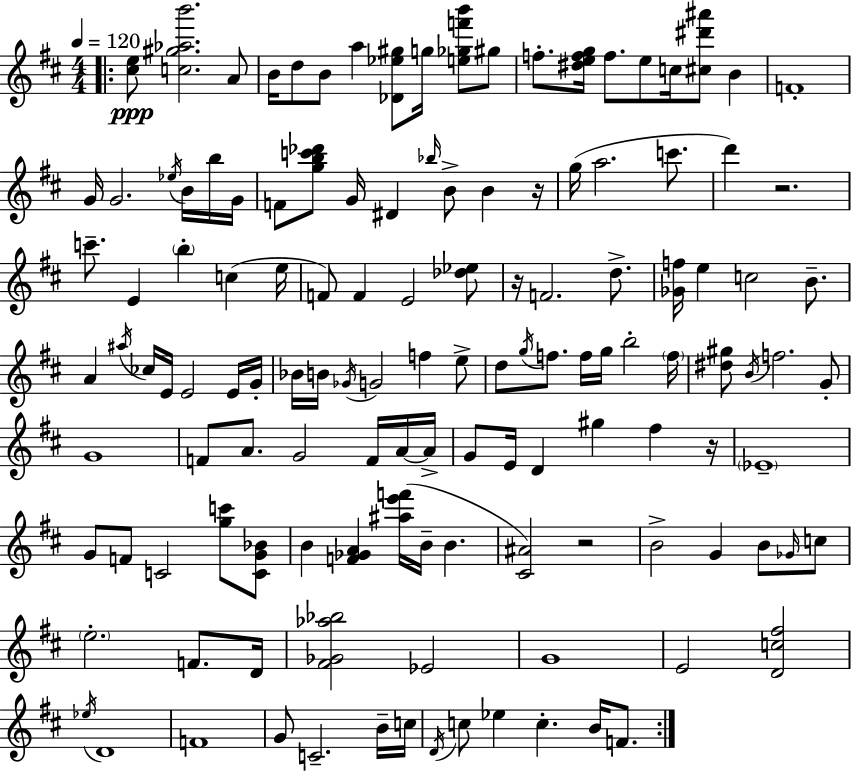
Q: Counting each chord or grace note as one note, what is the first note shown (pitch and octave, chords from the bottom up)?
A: [C#5,E5]